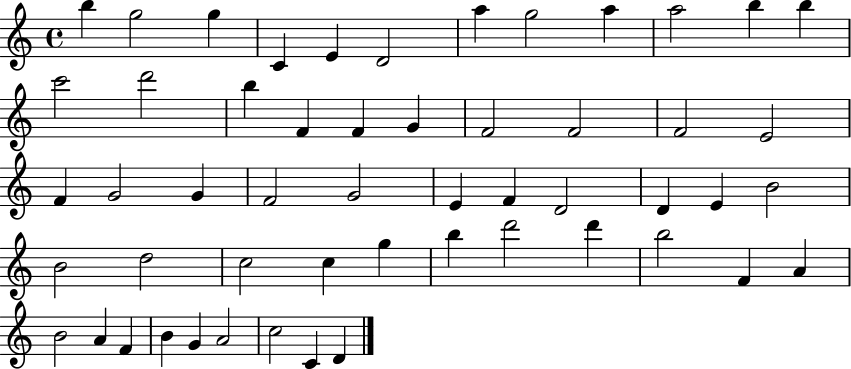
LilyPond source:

{
  \clef treble
  \time 4/4
  \defaultTimeSignature
  \key c \major
  b''4 g''2 g''4 | c'4 e'4 d'2 | a''4 g''2 a''4 | a''2 b''4 b''4 | \break c'''2 d'''2 | b''4 f'4 f'4 g'4 | f'2 f'2 | f'2 e'2 | \break f'4 g'2 g'4 | f'2 g'2 | e'4 f'4 d'2 | d'4 e'4 b'2 | \break b'2 d''2 | c''2 c''4 g''4 | b''4 d'''2 d'''4 | b''2 f'4 a'4 | \break b'2 a'4 f'4 | b'4 g'4 a'2 | c''2 c'4 d'4 | \bar "|."
}